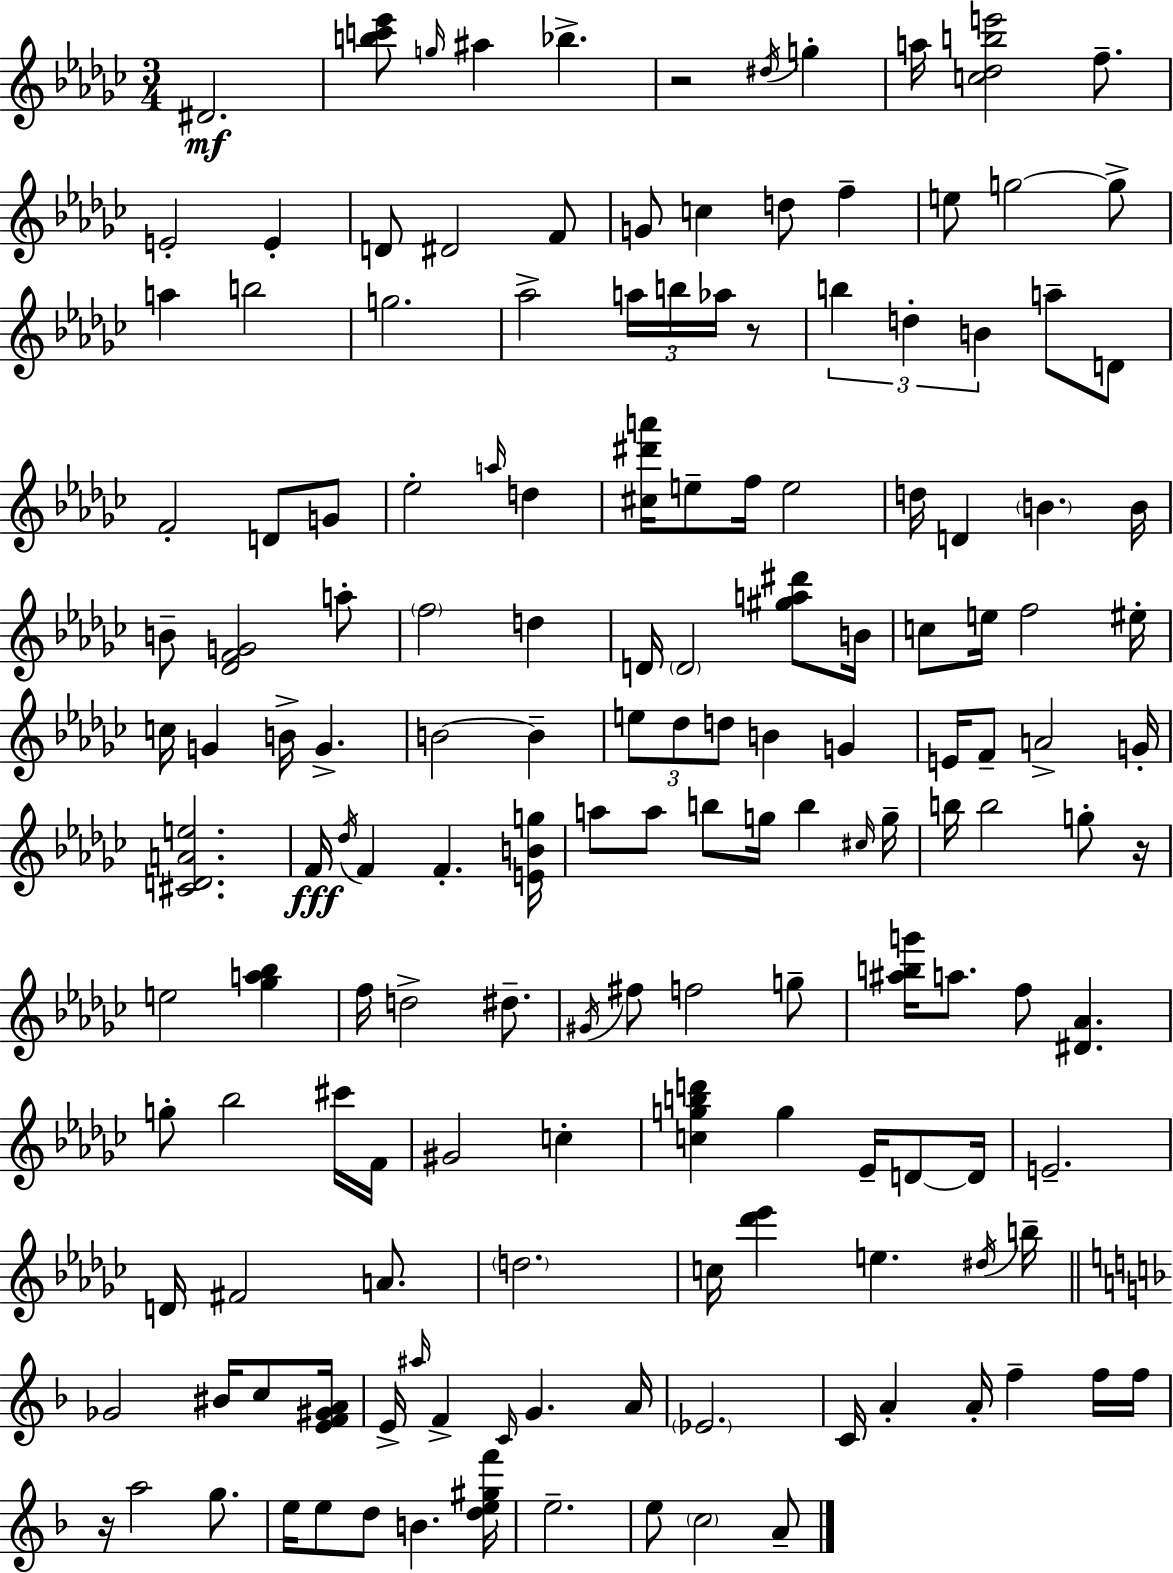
D#4/h. [B5,C6,Eb6]/e {G5/s} A#5/q Bb5/q. R/h {D#5/s} G5/q A5/s [C5,Db5,B5,E6]/h F5/e. E4/h E4/q D4/e D#4/h F4/e G4/e C5/q D5/e F5/q E5/e G5/h G5/e A5/q B5/h G5/h. Ab5/h 3(A5/s B5/s Ab5/s) R/e 3(B5/q D5/q B4/q) A5/e D4/e F4/h D4/e G4/e Eb5/h {A5/s} D5/q [C#5,D#6,A6]/s E5/e F5/s E5/h D5/s D4/q B4/q. B4/s B4/e [Db4,F4,G4]/h A5/e F5/h D5/q D4/s D4/h [G#5,A5,D#6]/e B4/s C5/e E5/s F5/h E#5/s C5/s G4/q B4/s G4/q. B4/h B4/q 3(E5/e Db5/e D5/e) B4/q G4/q E4/s F4/e A4/h G4/s [C#4,D4,A4,E5]/h. F4/s {Db5/s} F4/q F4/q. [E4,B4,G5]/s A5/e A5/e B5/e G5/s B5/q {C#5/s} G5/s B5/s B5/h G5/e R/s E5/h [Gb5,A5,Bb5]/q F5/s D5/h D#5/e. {G#4/s} F#5/e F5/h G5/e [A#5,B5,G6]/s A5/e. F5/e [D#4,Ab4]/q. G5/e Bb5/h C#6/s F4/s G#4/h C5/q [C5,G5,B5,D6]/q G5/q Eb4/s D4/e D4/s E4/h. D4/s F#4/h A4/e. D5/h. C5/s [Db6,Eb6]/q E5/q. {D#5/s} B5/s Gb4/h B#4/s C5/e [E4,F4,G#4,A4]/s E4/s {A#5/s} F4/q {C4/s} G4/q. A4/s Eb4/h. C4/s A4/q A4/s F5/q F5/s F5/s R/s A5/h G5/e. E5/s E5/e D5/e B4/q. [D5,E5,G#5,F6]/s E5/h. E5/e C5/h A4/e